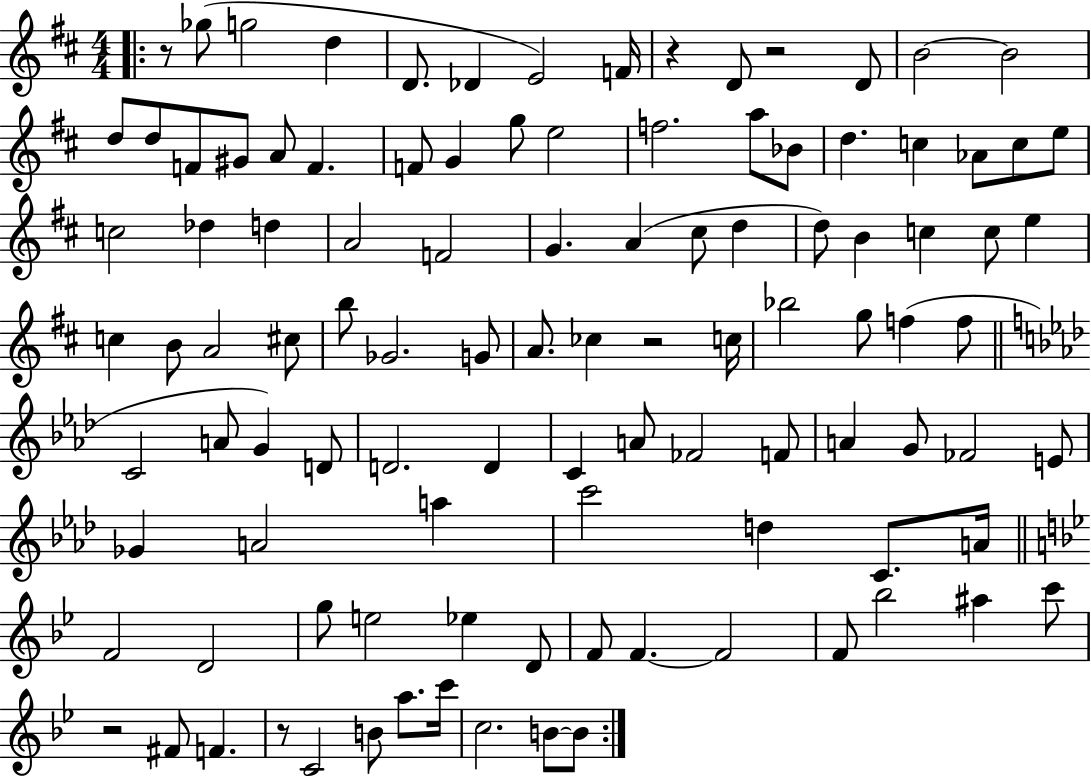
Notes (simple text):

R/e Gb5/e G5/h D5/q D4/e. Db4/q E4/h F4/s R/q D4/e R/h D4/e B4/h B4/h D5/e D5/e F4/e G#4/e A4/e F4/q. F4/e G4/q G5/e E5/h F5/h. A5/e Bb4/e D5/q. C5/q Ab4/e C5/e E5/e C5/h Db5/q D5/q A4/h F4/h G4/q. A4/q C#5/e D5/q D5/e B4/q C5/q C5/e E5/q C5/q B4/e A4/h C#5/e B5/e Gb4/h. G4/e A4/e. Cb5/q R/h C5/s Bb5/h G5/e F5/q F5/e C4/h A4/e G4/q D4/e D4/h. D4/q C4/q A4/e Fb4/h F4/e A4/q G4/e Fb4/h E4/e Gb4/q A4/h A5/q C6/h D5/q C4/e. A4/s F4/h D4/h G5/e E5/h Eb5/q D4/e F4/e F4/q. F4/h F4/e Bb5/h A#5/q C6/e R/h F#4/e F4/q. R/e C4/h B4/e A5/e. C6/s C5/h. B4/e B4/e